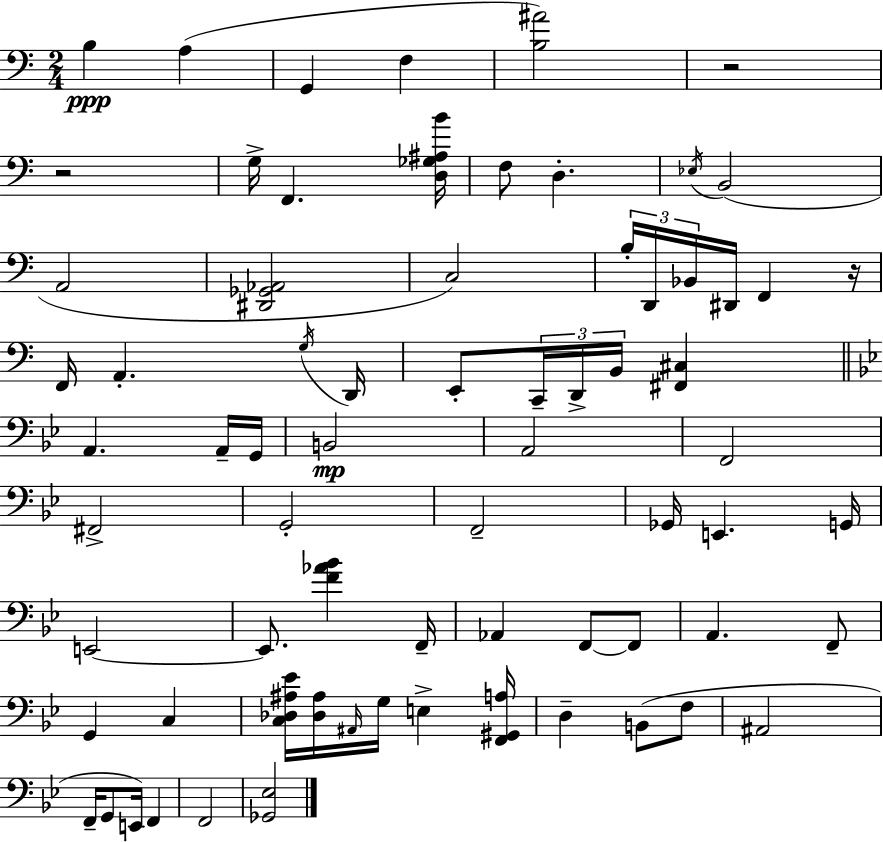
X:1
T:
M:2/4
L:1/8
K:Am clef=bass
!ppp!B,2 (A,2 | G,,2 F,2 | [B,^A]4) | z4 |
z4 | !accent!G,/2 F,,3 [D,_G,^A,B]/2 | F, .D,3 | {/_E,/2} (B,,4 |
A,,4 | [^D,,_G,,_A,,]4 | C,4) | (3.B,/2 D,,/2 _B,,/2 ^D,,/2 F,,2 z/2 |
F,,/2 .A,,3 {/G,/2} D,,/2 | .E,, (3!tenuto!C,,/2 !accent!D,,/2 B,,/2 [^F,,^C,]2 ||
K:Gm clef=bass
A,,3 !tenuto!A,,/2 G,,/2 | !mp!=B,,4 | A,,4 | F,,4 |
!accent!^F,,4 | .G,,4 | !tenuto!F,,4 | _G,,/2 =E,,3 =G,,/2 |
=E,,4- | =E,,3/2 [F_AB]2 !tenuto!F,,/2 | _A,,2 F,,- F,, | A,,3 !tenuto!F,, |
G,,2 C,2 | [C,_D,^A,E]/2 [_D,^A,]/2 {^A,,/2} G,/2 !accent!=E,2 [F,,^G,,=A,]/2 | !tenuto!D,2 (=B,, F, | ^A,,4 |
!tenuto!F,,/2 G,, =E,,/2) F,,2 | F,,4 | [_G,,E,]4 |]